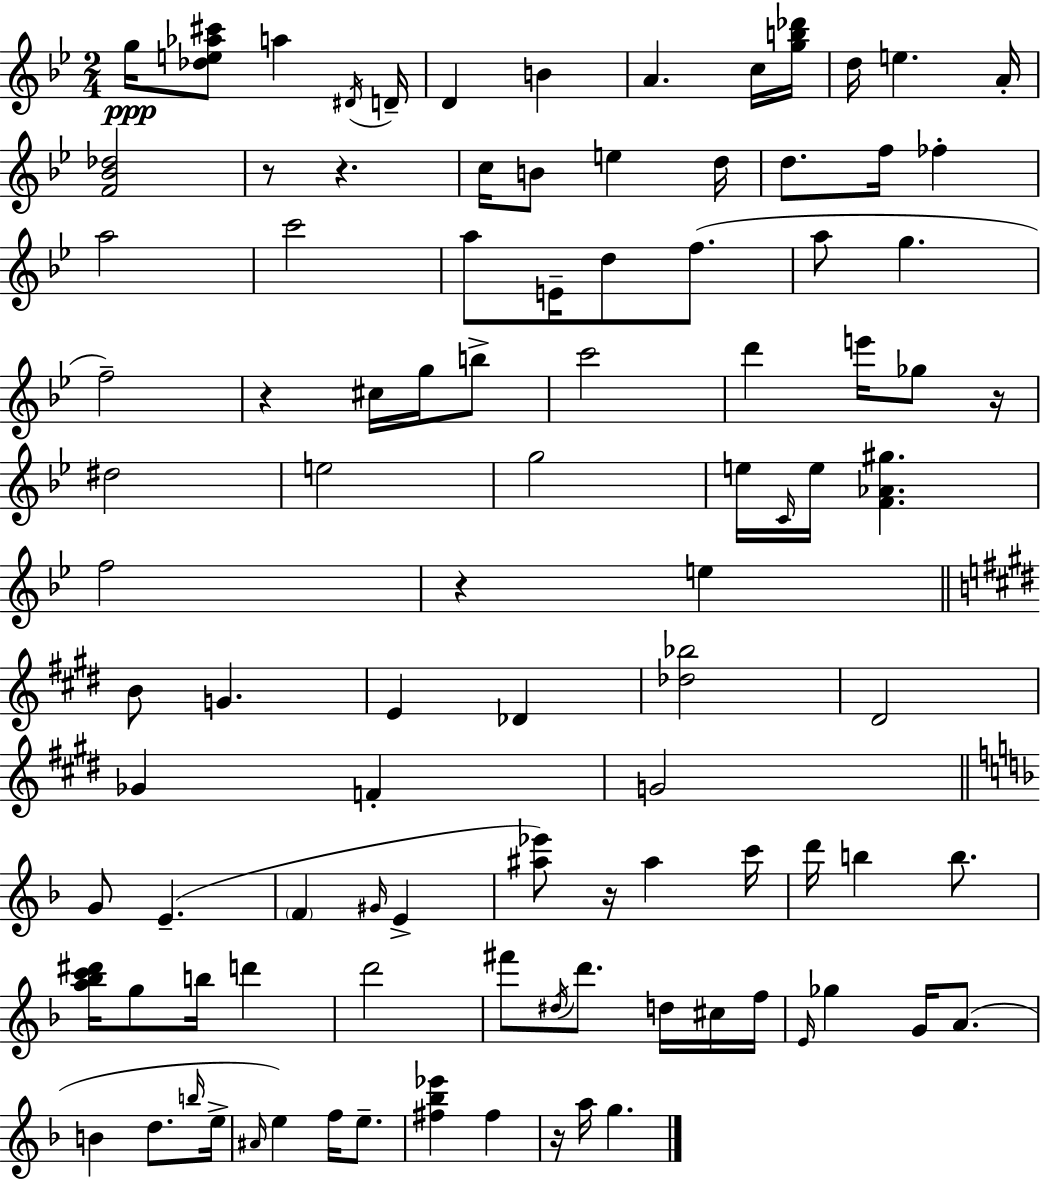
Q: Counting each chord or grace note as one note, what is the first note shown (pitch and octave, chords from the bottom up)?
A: G5